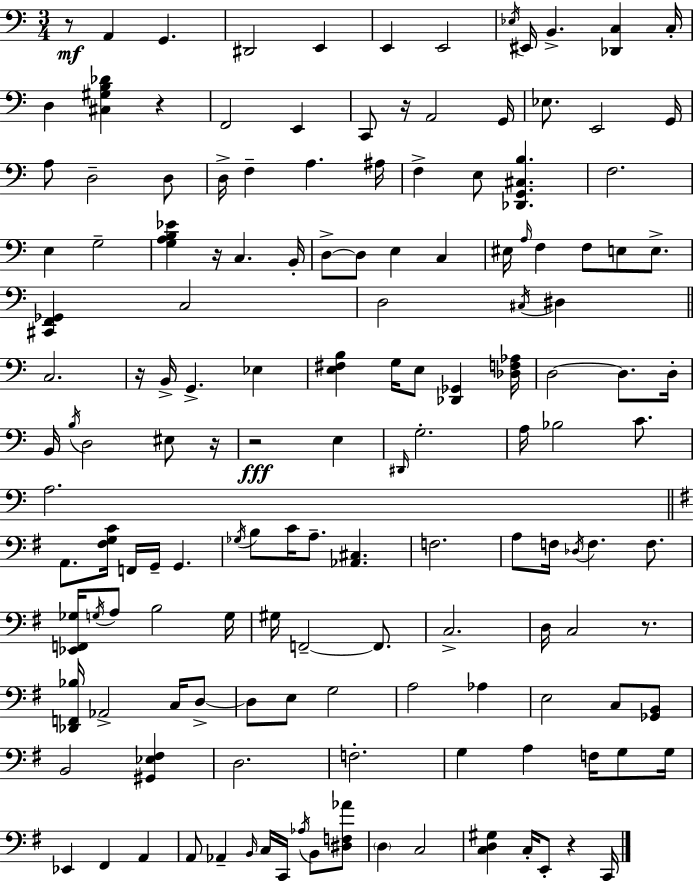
X:1
T:
M:3/4
L:1/8
K:Am clef=bass
!mf!z A,,2 G,,3 | ^D,,4 E,,2 | E,,2 E,,4 | {/_E,/2} ^E,,/2 !accent!B,,3 [_D,,C,]2 .C,/2 |
D,2 [^C,^G,B,_D]2 z2 | F,,4 E,,2 | C,, z/2 A,,4 G,,/2 | _E,3/2 =E,,4 G,,/2 |
A, !tenuto!D,4 D, | !accent!D,/2 !tenuto!F,2 A,3 ^A,/2 | !accent!F,2 E, [_D,,G,,^C,B,]3 | F,6 |
E,2 !tenuto!G,4 | [G,A,B,_E]2 z/2 C,3 .B,,/2 | !accent!D,- D, E,2 C,2 | ^E,/2 {A,/2} F,2 F, =E, !accent!=E,3/2 |
[^C,,F,,_G,,]2 =C,4 | D,4 {/^C,/2} ^D,2 ||
K:C clef=bass
C,6 | z/2 !accent!B,,/2 !accent!G,,3 _E,2 | [E,^F,B,]2 G,/2 E, [_D,,_G,,]2 [_D,=F,_A,]/2 | D,4- D,3/2 .D,/2 |
B,,/2 {/B,/2} D,4 ^E, z/2 | !fff!z4 E,2 | {^D,,/2} .G,6 | A,/2 _B,4 C3/2 |
A,6 ||
K:Em clef=bass
A,,3/2 [F,G,C]/2 =F,,/2 !tenuto!G,,/2 G,,3 | {/_G,/2} B, C/2 !tenuto!A,3/2 [_A,,^C,]3 | =F,6 | A, =F,/2 {/_D,/2} =F,3 =F,3/2 |
[_E,,=F,,_G,]/2 {/=G,/2} A, B,4 =G,/2 | ^G,/2 !tenuto!=F,,4- =F,,3/2 | !accent!C,6 | D,/2 C,4 z3/2 |
[_D,,=F,,_B,]/2 !accent!_A,,4 C,/2 !accent!=D,- | D, E, G,4 | A,4 _A,2 | E,4 C, [_G,,B,,] |
B,,4 [^G,,_E,F,]2 | D,6 | .=F,6 | G,2 A,2 =F,/2 G, G,/2 |
_E,,2 F,,2 A,,2 | A,, !tenuto!_A,,2 {B,,/2} C,/2 C,,/2 {/_A,/2} B,, [^D,=F,_A] | D,2 C,4 | [C,D,^G,]2 .C,/2 .E,, z2 C,,/2 |]